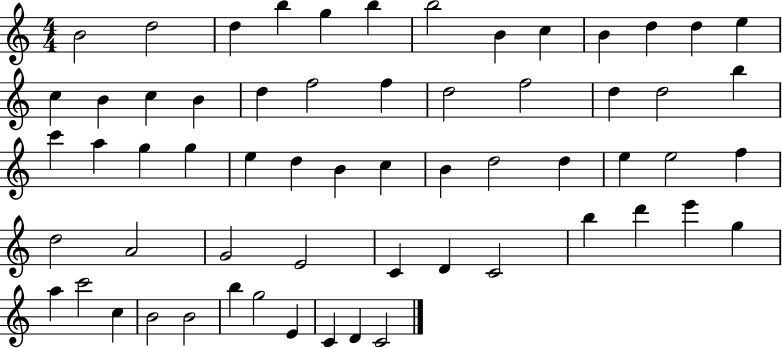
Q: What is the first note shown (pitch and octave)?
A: B4